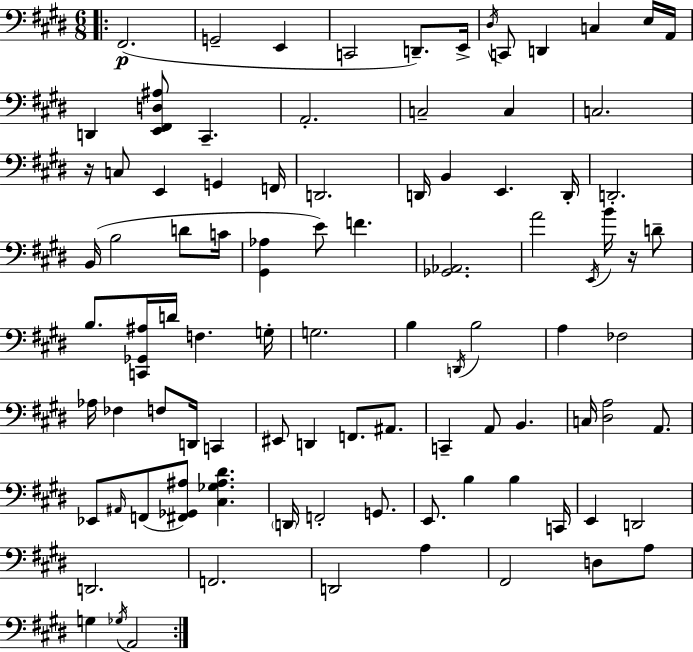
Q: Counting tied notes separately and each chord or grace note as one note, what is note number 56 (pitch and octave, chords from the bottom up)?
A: D2